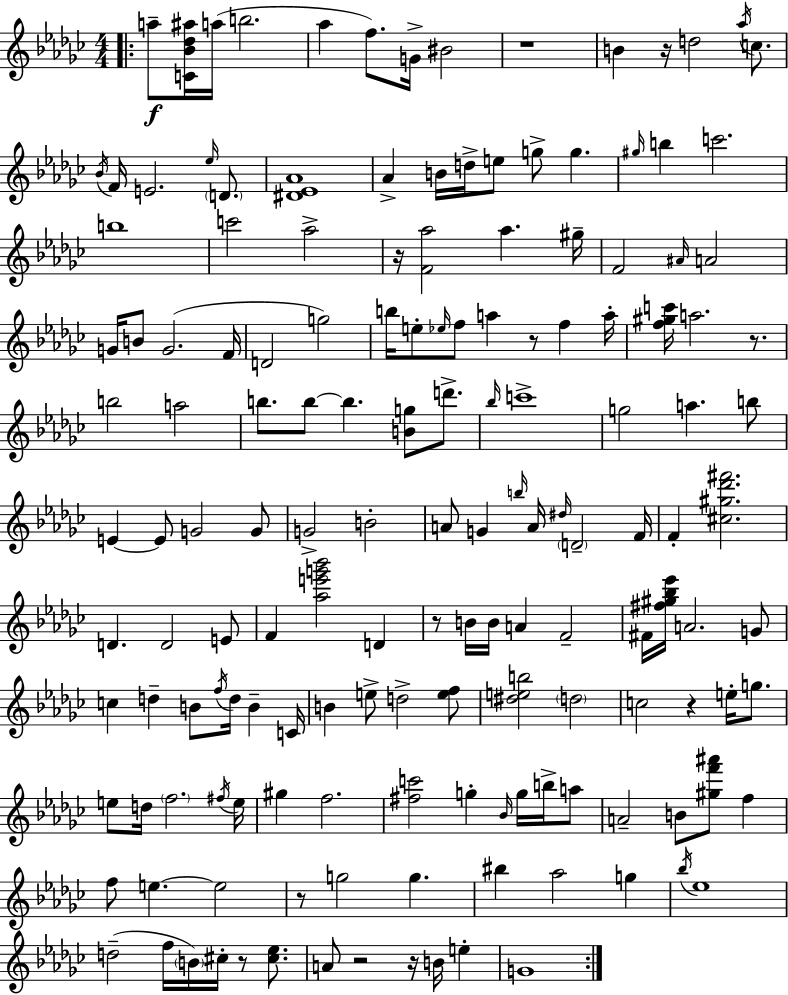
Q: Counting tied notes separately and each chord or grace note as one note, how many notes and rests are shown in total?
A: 155